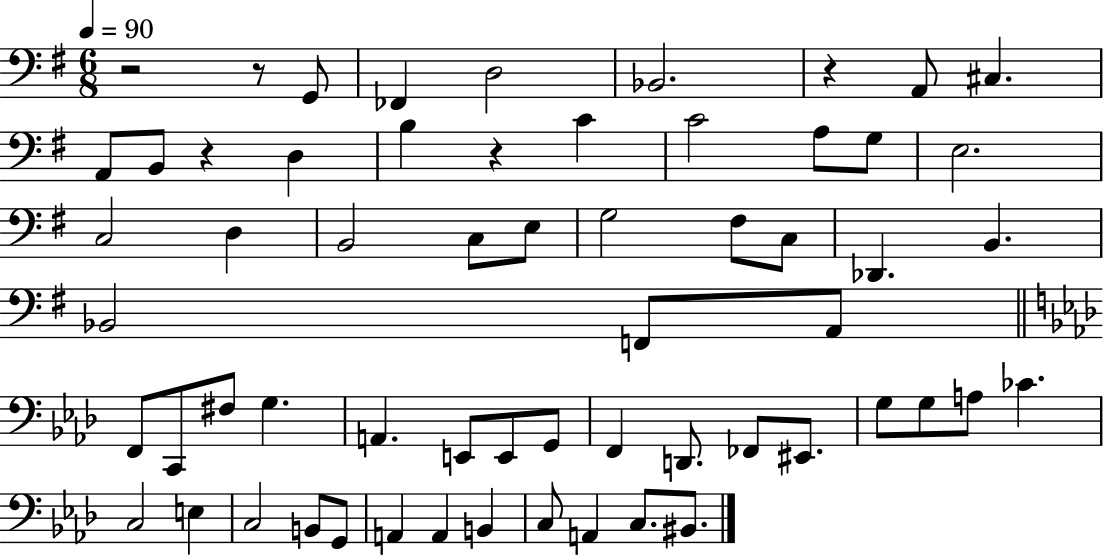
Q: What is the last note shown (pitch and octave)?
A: B#2